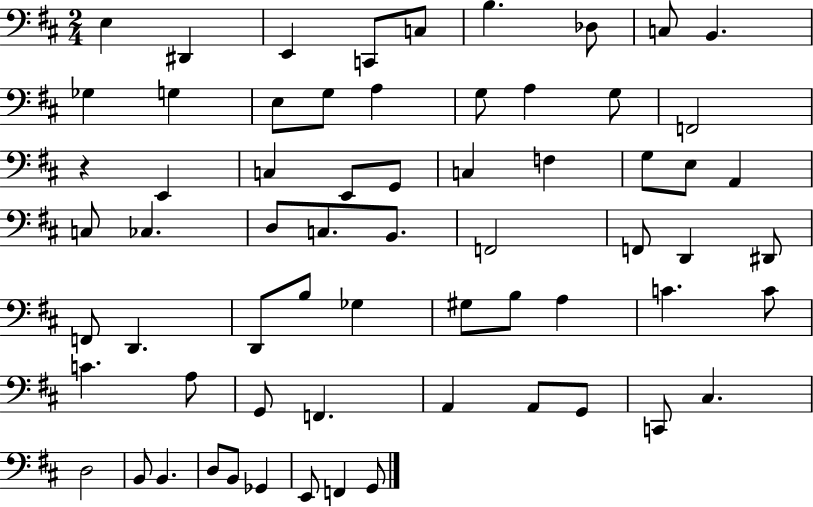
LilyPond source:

{
  \clef bass
  \numericTimeSignature
  \time 2/4
  \key d \major
  e4 dis,4 | e,4 c,8 c8 | b4. des8 | c8 b,4. | \break ges4 g4 | e8 g8 a4 | g8 a4 g8 | f,2 | \break r4 e,4 | c4 e,8 g,8 | c4 f4 | g8 e8 a,4 | \break c8 ces4. | d8 c8. b,8. | f,2 | f,8 d,4 dis,8 | \break f,8 d,4. | d,8 b8 ges4 | gis8 b8 a4 | c'4. c'8 | \break c'4. a8 | g,8 f,4. | a,4 a,8 g,8 | c,8 cis4. | \break d2 | b,8 b,4. | d8 b,8 ges,4 | e,8 f,4 g,8 | \break \bar "|."
}